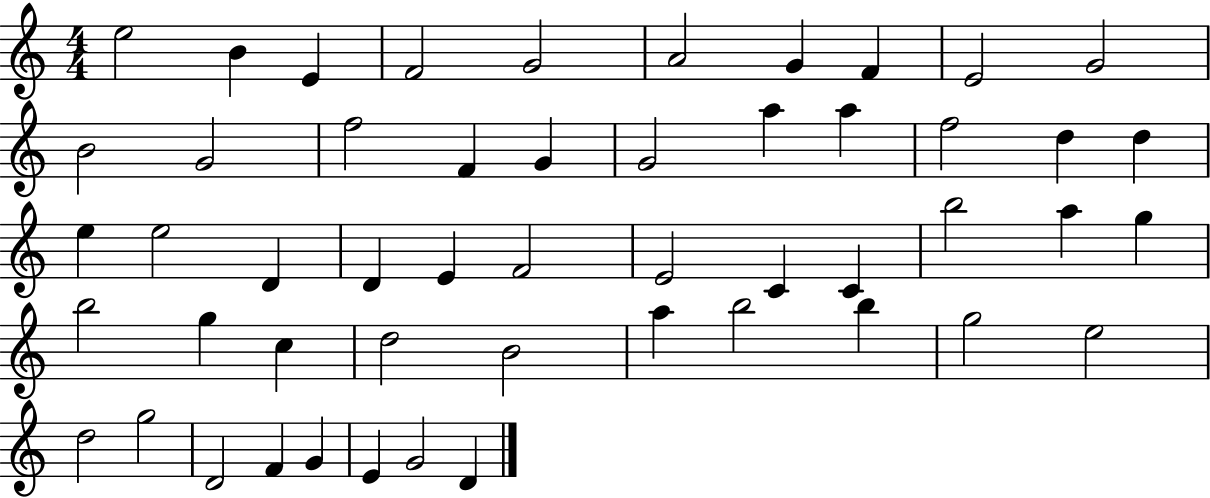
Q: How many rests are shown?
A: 0